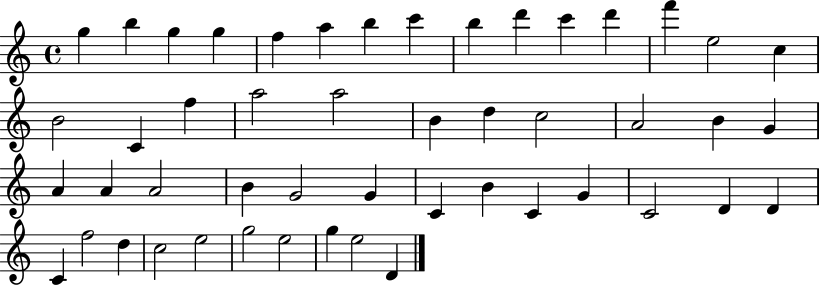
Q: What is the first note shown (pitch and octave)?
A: G5